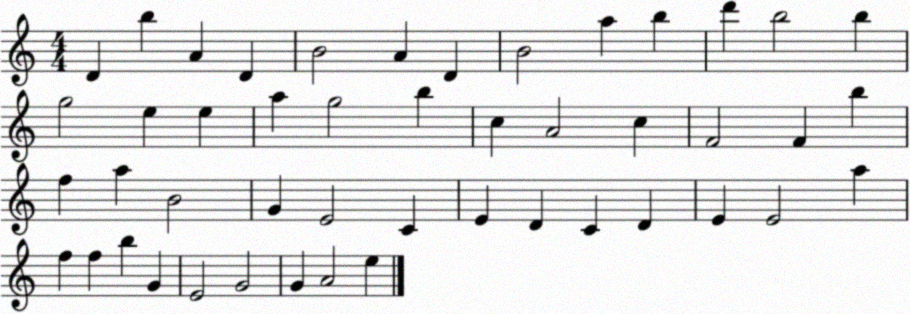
X:1
T:
M:4/4
L:1/8
K:C
D2 b2 A2 D2 | B4 A2 D2 | B4 a2 b2 | d'2 b4 b2 |
g4 e2 e2 | a2 g4 b2 | c2 A4 c2 | F4 F2 b2 |
f2 a2 B4 | G2 E4 C2 | E2 D2 C2 D2 | E2 E4 a2 |
f2 f2 b2 G2 | E4 G4 | G2 A4 e2 |]